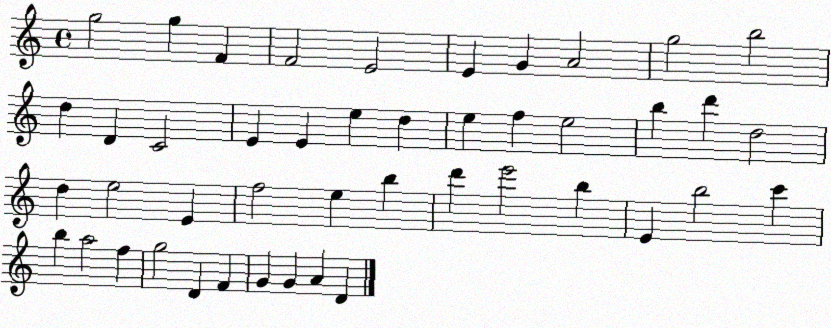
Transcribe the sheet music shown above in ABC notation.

X:1
T:
M:C
L:1/8
K:C
g4 g2 F2 | F4 E4 | E2 G2 A4 | g4 b4 |
d2 D2 C4 | E2 E2 e2 d2 | e2 f2 e4 | b2 d'2 d4 |
d2 e4 E2 | f4 e2 b2 | d'2 e'4 b2 | E2 b4 c'2 |
b2 a4 f2 | g4 D2 F2 | G2 G2 A2 D2 |]